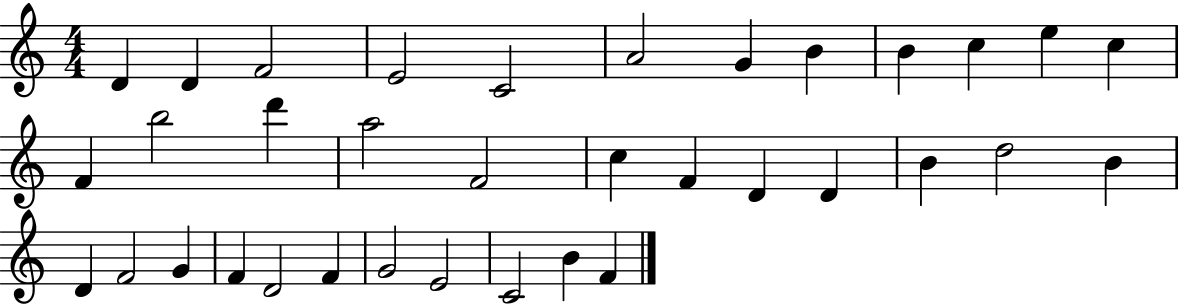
{
  \clef treble
  \numericTimeSignature
  \time 4/4
  \key c \major
  d'4 d'4 f'2 | e'2 c'2 | a'2 g'4 b'4 | b'4 c''4 e''4 c''4 | \break f'4 b''2 d'''4 | a''2 f'2 | c''4 f'4 d'4 d'4 | b'4 d''2 b'4 | \break d'4 f'2 g'4 | f'4 d'2 f'4 | g'2 e'2 | c'2 b'4 f'4 | \break \bar "|."
}